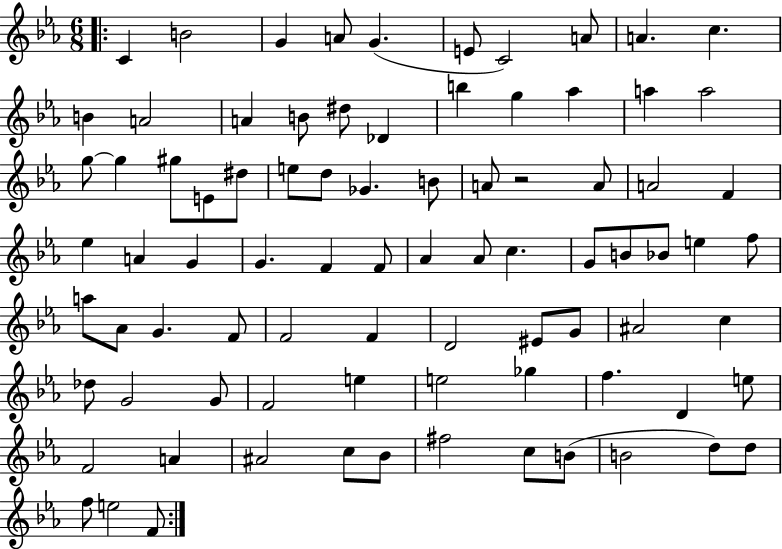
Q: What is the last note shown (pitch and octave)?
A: F4